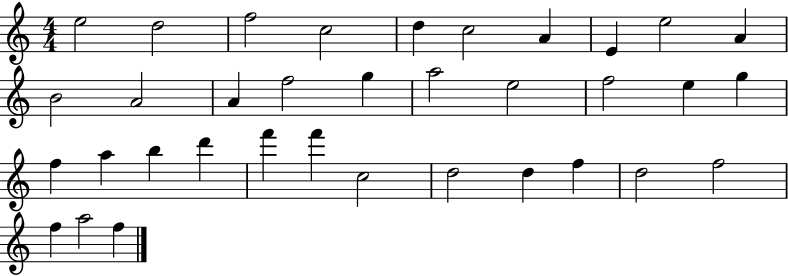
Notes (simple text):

E5/h D5/h F5/h C5/h D5/q C5/h A4/q E4/q E5/h A4/q B4/h A4/h A4/q F5/h G5/q A5/h E5/h F5/h E5/q G5/q F5/q A5/q B5/q D6/q F6/q F6/q C5/h D5/h D5/q F5/q D5/h F5/h F5/q A5/h F5/q